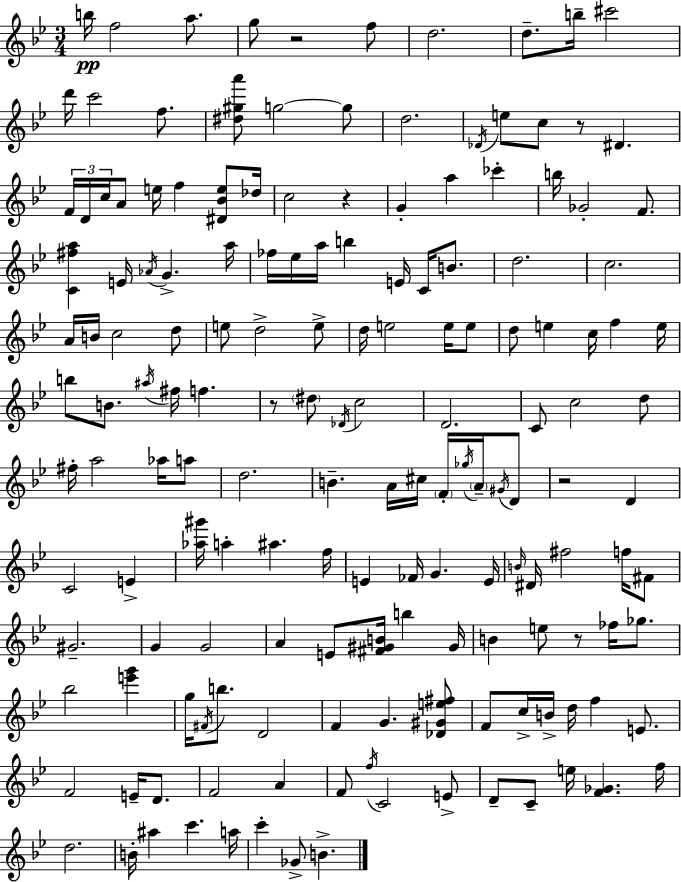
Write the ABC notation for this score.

X:1
T:
M:3/4
L:1/8
K:Gm
!pp!=b/2 f4 a3/2 | g z4 f | d6 | !tenuto!d3/2 !tenuto!=b/2 ^c'4 |
d'/2 c'4 f3/2 | [^d^ga'] =g4- =g | d6 | {/_D/2} =e c z ^D3 |
(3F/2 D/2 c/2 A =e/2 f2 [^DB=e] _d/2 | c4 z2 | .G2 a2 ._c'2 | =b/2 ._G4 F3/2 |
[C^fa]2 =E/2 {/_A/2} !accent!G3 =a/2 | _f/2 e/2 a/2 =b2 =E/2 C/2 =B3/2 | d6 | c6 |
A/2 =B/2 c4 d | =e !accent!d4 !accent!=e | d/2 =e4 =e/2 =e | d =e2 c/2 f2 =e/2 |
=b =B3/2 {/^a/2} ^f/2 =f3 | z ^d {/_D/2} c4 | D6 | C c4 d |
.^f/2 a4 _a/2 =a | d6 | !tenuto!=B3 A/2 ^c/2 .F/2 {/_g/2} !tenuto!A/2 {/^G/2} D | z4 D2 |
C4 !accent!=E2 | [_a^g']/2 .=a2 ^a3 f/2 | =E2 _F/2 G3 =E/2 | {=B/2} ^D/2 ^f4 =f/2 ^F |
!tenuto!^G6 | G2 G4 | A2 =E [^F^G=B]/2 =b2 ^G/2 | =B2 =e z _f/2 _g3/2 |
b4 [=e'g']2 | g/2 {/^F/2} =b3/2 D4 | F2 G3 [_D^G=e^f] | F !accent!c/2 !accent!=B/2 d/2 f2 =E3/2 |
F4 !tenuto!=E/2 D3/2 | F4 A2 | F {/f/2} C4 !accent!=E | !tenuto!D !tenuto!C =e/2 [F_G]3 f/2 |
d6 | .=B/2 ^a2 c'3 =a/2 | .c'2 !accent!_G !accent!=B3 |]